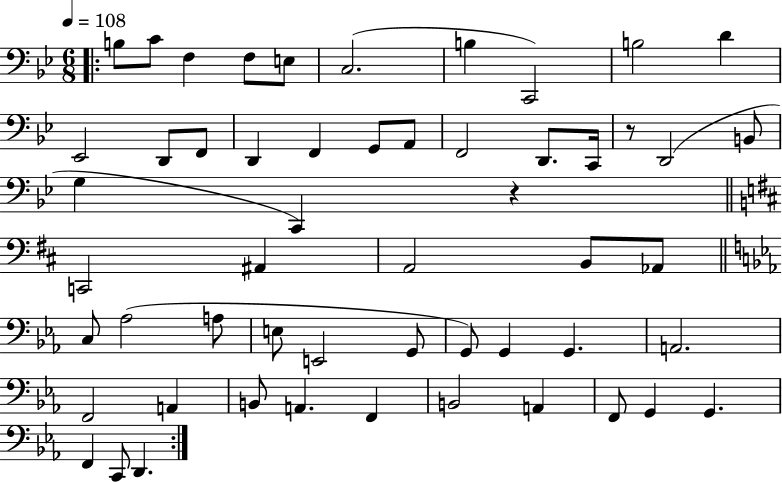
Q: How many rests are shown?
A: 2